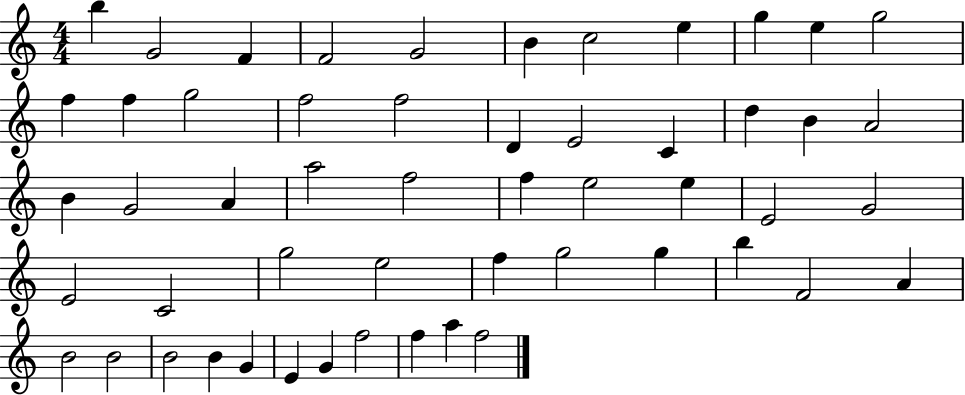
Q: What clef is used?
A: treble